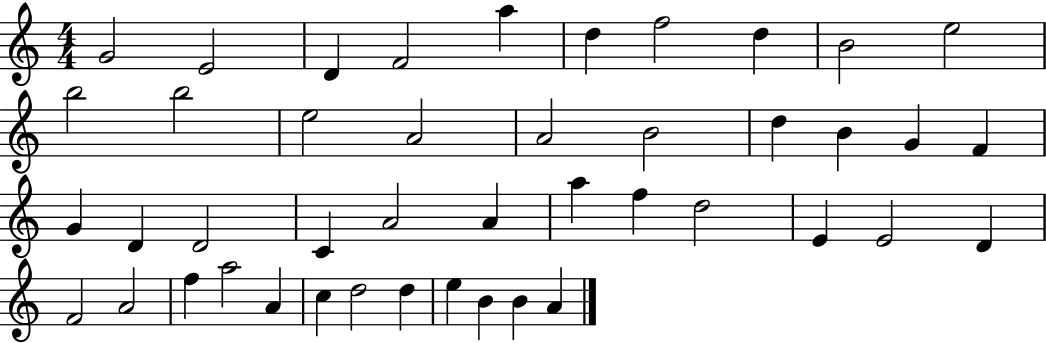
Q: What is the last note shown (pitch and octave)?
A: A4